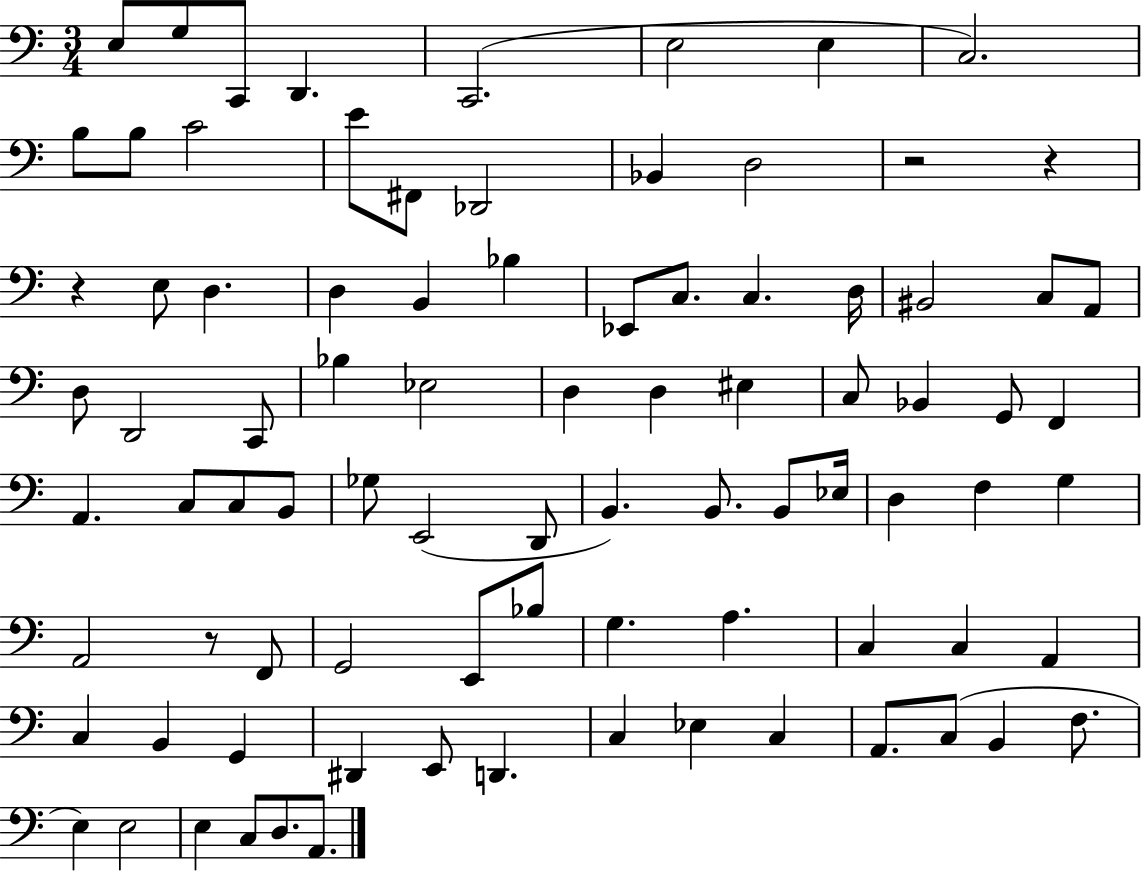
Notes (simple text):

E3/e G3/e C2/e D2/q. C2/h. E3/h E3/q C3/h. B3/e B3/e C4/h E4/e F#2/e Db2/h Bb2/q D3/h R/h R/q R/q E3/e D3/q. D3/q B2/q Bb3/q Eb2/e C3/e. C3/q. D3/s B#2/h C3/e A2/e D3/e D2/h C2/e Bb3/q Eb3/h D3/q D3/q E#3/q C3/e Bb2/q G2/e F2/q A2/q. C3/e C3/e B2/e Gb3/e E2/h D2/e B2/q. B2/e. B2/e Eb3/s D3/q F3/q G3/q A2/h R/e F2/e G2/h E2/e Bb3/e G3/q. A3/q. C3/q C3/q A2/q C3/q B2/q G2/q D#2/q E2/e D2/q. C3/q Eb3/q C3/q A2/e. C3/e B2/q F3/e. E3/q E3/h E3/q C3/e D3/e. A2/e.